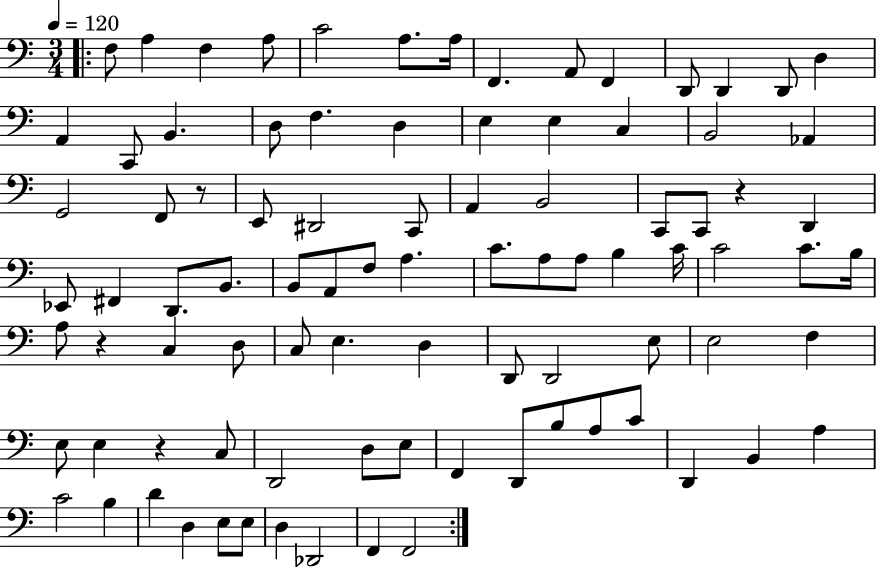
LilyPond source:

{
  \clef bass
  \numericTimeSignature
  \time 3/4
  \key c \major
  \tempo 4 = 120
  \repeat volta 2 { \bar ".|:" f8 a4 f4 a8 | c'2 a8. a16 | f,4. a,8 f,4 | d,8 d,4 d,8 d4 | \break a,4 c,8 b,4. | d8 f4. d4 | e4 e4 c4 | b,2 aes,4 | \break g,2 f,8 r8 | e,8 dis,2 c,8 | a,4 b,2 | c,8 c,8 r4 d,4 | \break ees,8 fis,4 d,8. b,8. | b,8 a,8 f8 a4. | c'8. a8 a8 b4 c'16 | c'2 c'8. b16 | \break a8 r4 c4 d8 | c8 e4. d4 | d,8 d,2 e8 | e2 f4 | \break e8 e4 r4 c8 | d,2 d8 e8 | f,4 d,8 b8 a8 c'8 | d,4 b,4 a4 | \break c'2 b4 | d'4 d4 e8 e8 | d4 des,2 | f,4 f,2 | \break }
}